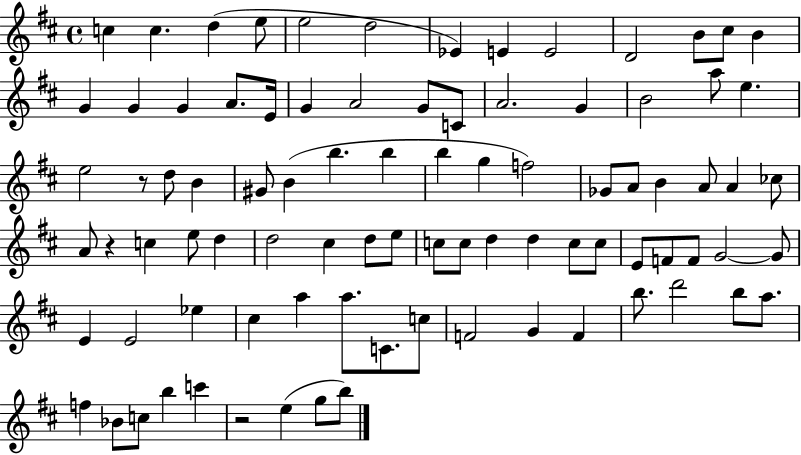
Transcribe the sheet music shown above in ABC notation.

X:1
T:
M:C
L:1/8
K:D
=c2 =c3 (d2 e | e4 d4 | _E2) =E2 =E4 | D4 B c B2 |
G2 G2 G2 A3/2 E/2 | G2 A4 G =C | A6 G2 | B4 a e3 |
e4 z d B2 | ^G (B2 b3 b2 | b2 g2 =f4) | _G A B2 A A2 _c |
A z2 =c2 e d2 | d4 c2 d e | =c =c d2 d2 =c =c | E =F =F G4- G |
E2 E4 _e2 | c2 a2 a3/2 =C3/2 =c | =F4 G2 =F2 | b3/2 d'4 b a3/2 |
=f2 _B =c =b2 =c'2 | z4 (e2 g b) |]